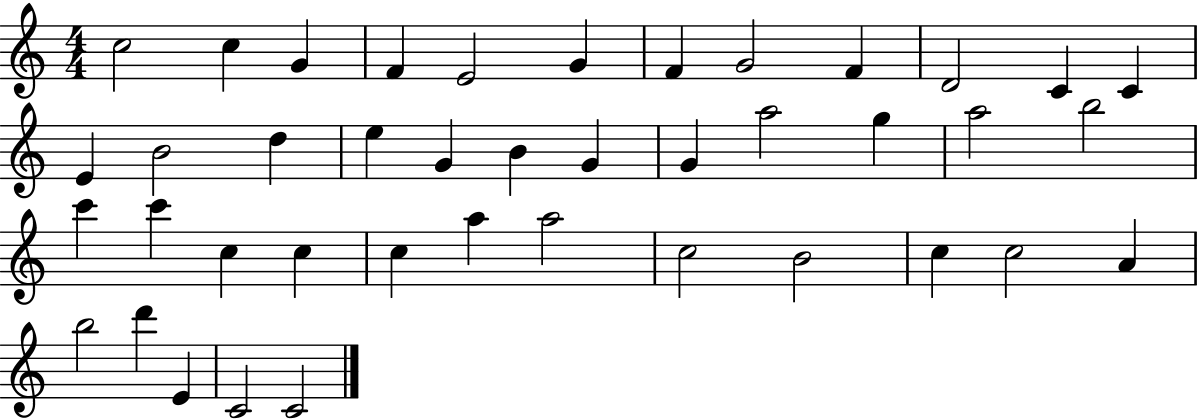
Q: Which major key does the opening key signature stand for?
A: C major